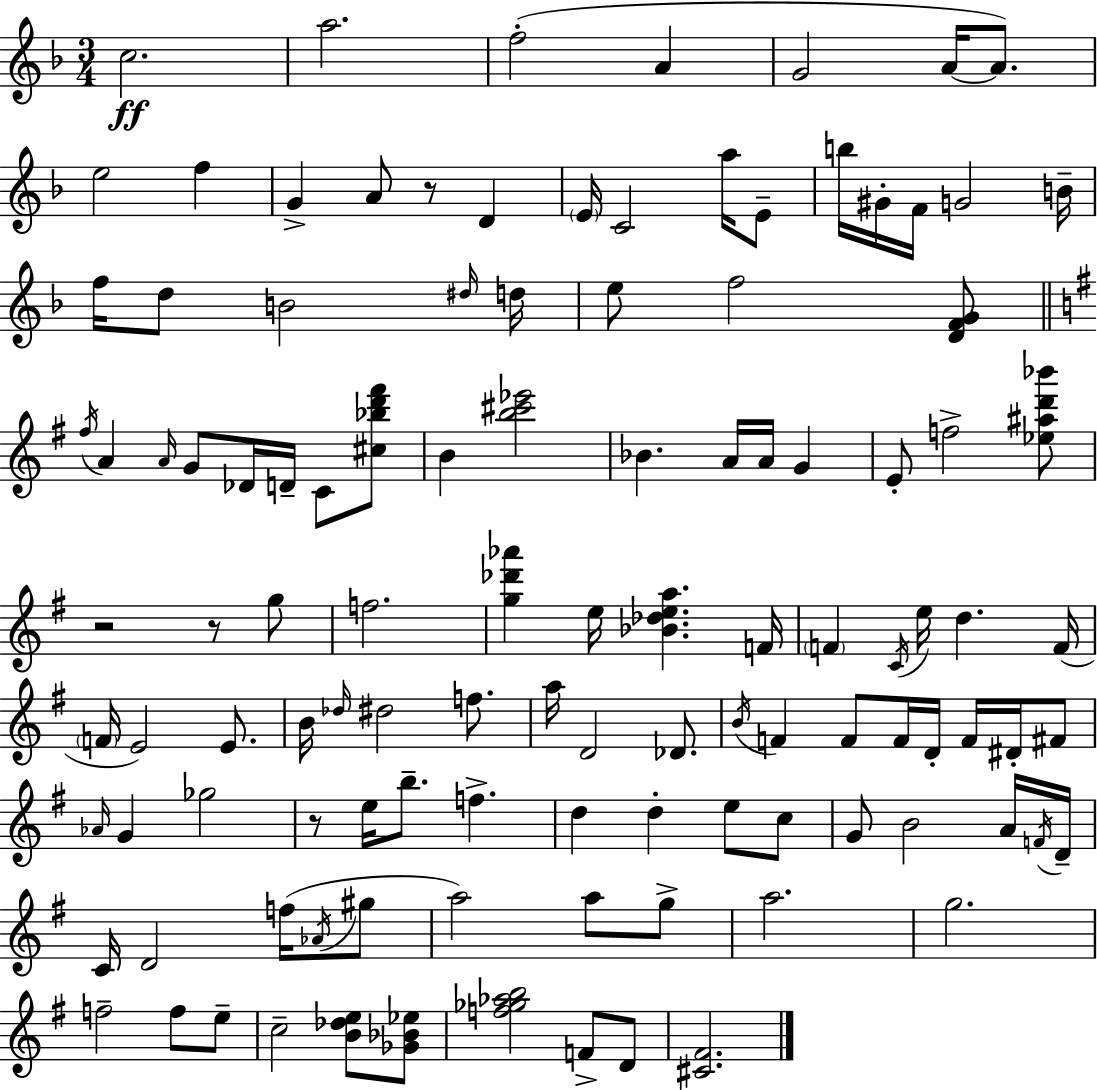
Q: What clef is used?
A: treble